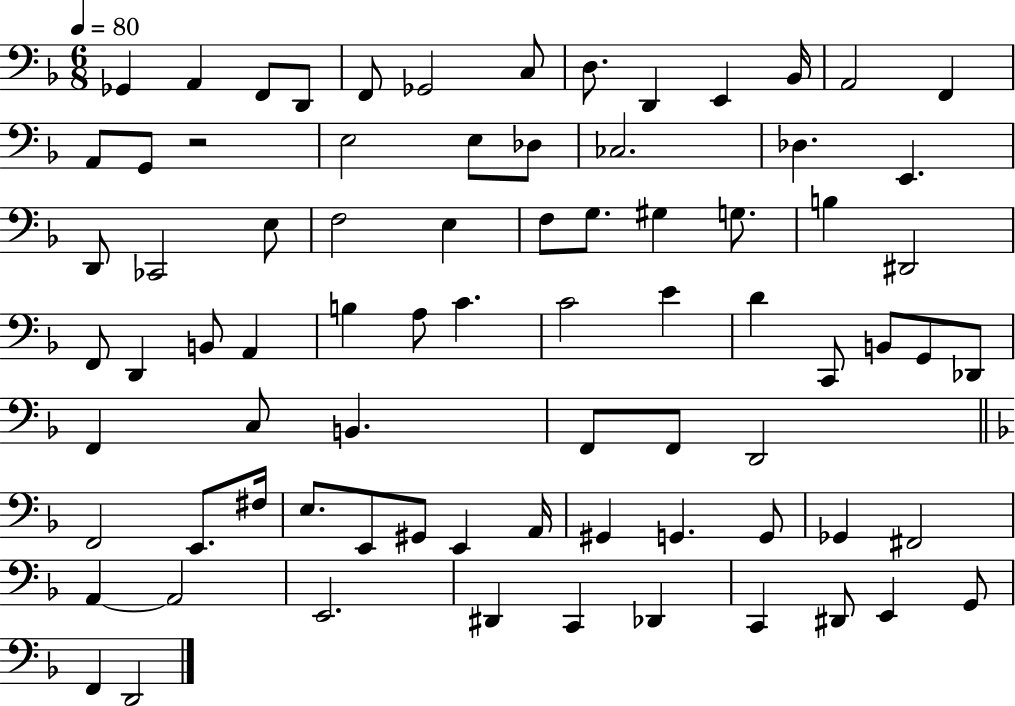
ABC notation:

X:1
T:
M:6/8
L:1/8
Q:1/4=80
K:F clef=bass
_G,,2 A,,2 F,, D,, | F,, _G,,4 C, | D,3/2 D,,2 E,,2 B,,/2 | A,,4 F,,2 |
A,, G,, z4 | E,4 E, _D, | _C,6 | _D,3 E,,3 |
D,, _C,,4 E, | F,4 E,2 | F, G,3/2 ^G,2 =G,3/2 | =B,2 ^D,,4 |
F,, D,,2 =B,, A,,2 | =B,2 A, C3 | C4 E2 | D2 C,, =B,, G,, _D,, |
F,,2 C, =B,,3 | F,, F,, D,,4 ||
K:Dm clef=bass
F,,4 E,,3/2 ^F,/2 | E,3/2 E,, ^G,, E,,2 A,,/2 | ^G,,2 =G,,3 =G,, | _G,,2 ^F,,4 |
A,,2- A,,4 | E,,6 | ^D,,2 C,,2 _D,,2 | C,,2 ^D,, E,,2 G,, |
F,,2 D,,4 |]